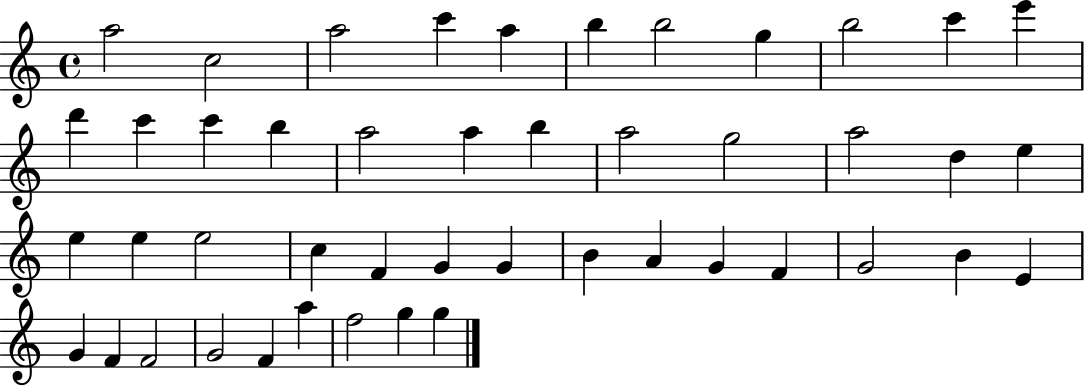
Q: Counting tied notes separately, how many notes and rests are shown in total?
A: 46